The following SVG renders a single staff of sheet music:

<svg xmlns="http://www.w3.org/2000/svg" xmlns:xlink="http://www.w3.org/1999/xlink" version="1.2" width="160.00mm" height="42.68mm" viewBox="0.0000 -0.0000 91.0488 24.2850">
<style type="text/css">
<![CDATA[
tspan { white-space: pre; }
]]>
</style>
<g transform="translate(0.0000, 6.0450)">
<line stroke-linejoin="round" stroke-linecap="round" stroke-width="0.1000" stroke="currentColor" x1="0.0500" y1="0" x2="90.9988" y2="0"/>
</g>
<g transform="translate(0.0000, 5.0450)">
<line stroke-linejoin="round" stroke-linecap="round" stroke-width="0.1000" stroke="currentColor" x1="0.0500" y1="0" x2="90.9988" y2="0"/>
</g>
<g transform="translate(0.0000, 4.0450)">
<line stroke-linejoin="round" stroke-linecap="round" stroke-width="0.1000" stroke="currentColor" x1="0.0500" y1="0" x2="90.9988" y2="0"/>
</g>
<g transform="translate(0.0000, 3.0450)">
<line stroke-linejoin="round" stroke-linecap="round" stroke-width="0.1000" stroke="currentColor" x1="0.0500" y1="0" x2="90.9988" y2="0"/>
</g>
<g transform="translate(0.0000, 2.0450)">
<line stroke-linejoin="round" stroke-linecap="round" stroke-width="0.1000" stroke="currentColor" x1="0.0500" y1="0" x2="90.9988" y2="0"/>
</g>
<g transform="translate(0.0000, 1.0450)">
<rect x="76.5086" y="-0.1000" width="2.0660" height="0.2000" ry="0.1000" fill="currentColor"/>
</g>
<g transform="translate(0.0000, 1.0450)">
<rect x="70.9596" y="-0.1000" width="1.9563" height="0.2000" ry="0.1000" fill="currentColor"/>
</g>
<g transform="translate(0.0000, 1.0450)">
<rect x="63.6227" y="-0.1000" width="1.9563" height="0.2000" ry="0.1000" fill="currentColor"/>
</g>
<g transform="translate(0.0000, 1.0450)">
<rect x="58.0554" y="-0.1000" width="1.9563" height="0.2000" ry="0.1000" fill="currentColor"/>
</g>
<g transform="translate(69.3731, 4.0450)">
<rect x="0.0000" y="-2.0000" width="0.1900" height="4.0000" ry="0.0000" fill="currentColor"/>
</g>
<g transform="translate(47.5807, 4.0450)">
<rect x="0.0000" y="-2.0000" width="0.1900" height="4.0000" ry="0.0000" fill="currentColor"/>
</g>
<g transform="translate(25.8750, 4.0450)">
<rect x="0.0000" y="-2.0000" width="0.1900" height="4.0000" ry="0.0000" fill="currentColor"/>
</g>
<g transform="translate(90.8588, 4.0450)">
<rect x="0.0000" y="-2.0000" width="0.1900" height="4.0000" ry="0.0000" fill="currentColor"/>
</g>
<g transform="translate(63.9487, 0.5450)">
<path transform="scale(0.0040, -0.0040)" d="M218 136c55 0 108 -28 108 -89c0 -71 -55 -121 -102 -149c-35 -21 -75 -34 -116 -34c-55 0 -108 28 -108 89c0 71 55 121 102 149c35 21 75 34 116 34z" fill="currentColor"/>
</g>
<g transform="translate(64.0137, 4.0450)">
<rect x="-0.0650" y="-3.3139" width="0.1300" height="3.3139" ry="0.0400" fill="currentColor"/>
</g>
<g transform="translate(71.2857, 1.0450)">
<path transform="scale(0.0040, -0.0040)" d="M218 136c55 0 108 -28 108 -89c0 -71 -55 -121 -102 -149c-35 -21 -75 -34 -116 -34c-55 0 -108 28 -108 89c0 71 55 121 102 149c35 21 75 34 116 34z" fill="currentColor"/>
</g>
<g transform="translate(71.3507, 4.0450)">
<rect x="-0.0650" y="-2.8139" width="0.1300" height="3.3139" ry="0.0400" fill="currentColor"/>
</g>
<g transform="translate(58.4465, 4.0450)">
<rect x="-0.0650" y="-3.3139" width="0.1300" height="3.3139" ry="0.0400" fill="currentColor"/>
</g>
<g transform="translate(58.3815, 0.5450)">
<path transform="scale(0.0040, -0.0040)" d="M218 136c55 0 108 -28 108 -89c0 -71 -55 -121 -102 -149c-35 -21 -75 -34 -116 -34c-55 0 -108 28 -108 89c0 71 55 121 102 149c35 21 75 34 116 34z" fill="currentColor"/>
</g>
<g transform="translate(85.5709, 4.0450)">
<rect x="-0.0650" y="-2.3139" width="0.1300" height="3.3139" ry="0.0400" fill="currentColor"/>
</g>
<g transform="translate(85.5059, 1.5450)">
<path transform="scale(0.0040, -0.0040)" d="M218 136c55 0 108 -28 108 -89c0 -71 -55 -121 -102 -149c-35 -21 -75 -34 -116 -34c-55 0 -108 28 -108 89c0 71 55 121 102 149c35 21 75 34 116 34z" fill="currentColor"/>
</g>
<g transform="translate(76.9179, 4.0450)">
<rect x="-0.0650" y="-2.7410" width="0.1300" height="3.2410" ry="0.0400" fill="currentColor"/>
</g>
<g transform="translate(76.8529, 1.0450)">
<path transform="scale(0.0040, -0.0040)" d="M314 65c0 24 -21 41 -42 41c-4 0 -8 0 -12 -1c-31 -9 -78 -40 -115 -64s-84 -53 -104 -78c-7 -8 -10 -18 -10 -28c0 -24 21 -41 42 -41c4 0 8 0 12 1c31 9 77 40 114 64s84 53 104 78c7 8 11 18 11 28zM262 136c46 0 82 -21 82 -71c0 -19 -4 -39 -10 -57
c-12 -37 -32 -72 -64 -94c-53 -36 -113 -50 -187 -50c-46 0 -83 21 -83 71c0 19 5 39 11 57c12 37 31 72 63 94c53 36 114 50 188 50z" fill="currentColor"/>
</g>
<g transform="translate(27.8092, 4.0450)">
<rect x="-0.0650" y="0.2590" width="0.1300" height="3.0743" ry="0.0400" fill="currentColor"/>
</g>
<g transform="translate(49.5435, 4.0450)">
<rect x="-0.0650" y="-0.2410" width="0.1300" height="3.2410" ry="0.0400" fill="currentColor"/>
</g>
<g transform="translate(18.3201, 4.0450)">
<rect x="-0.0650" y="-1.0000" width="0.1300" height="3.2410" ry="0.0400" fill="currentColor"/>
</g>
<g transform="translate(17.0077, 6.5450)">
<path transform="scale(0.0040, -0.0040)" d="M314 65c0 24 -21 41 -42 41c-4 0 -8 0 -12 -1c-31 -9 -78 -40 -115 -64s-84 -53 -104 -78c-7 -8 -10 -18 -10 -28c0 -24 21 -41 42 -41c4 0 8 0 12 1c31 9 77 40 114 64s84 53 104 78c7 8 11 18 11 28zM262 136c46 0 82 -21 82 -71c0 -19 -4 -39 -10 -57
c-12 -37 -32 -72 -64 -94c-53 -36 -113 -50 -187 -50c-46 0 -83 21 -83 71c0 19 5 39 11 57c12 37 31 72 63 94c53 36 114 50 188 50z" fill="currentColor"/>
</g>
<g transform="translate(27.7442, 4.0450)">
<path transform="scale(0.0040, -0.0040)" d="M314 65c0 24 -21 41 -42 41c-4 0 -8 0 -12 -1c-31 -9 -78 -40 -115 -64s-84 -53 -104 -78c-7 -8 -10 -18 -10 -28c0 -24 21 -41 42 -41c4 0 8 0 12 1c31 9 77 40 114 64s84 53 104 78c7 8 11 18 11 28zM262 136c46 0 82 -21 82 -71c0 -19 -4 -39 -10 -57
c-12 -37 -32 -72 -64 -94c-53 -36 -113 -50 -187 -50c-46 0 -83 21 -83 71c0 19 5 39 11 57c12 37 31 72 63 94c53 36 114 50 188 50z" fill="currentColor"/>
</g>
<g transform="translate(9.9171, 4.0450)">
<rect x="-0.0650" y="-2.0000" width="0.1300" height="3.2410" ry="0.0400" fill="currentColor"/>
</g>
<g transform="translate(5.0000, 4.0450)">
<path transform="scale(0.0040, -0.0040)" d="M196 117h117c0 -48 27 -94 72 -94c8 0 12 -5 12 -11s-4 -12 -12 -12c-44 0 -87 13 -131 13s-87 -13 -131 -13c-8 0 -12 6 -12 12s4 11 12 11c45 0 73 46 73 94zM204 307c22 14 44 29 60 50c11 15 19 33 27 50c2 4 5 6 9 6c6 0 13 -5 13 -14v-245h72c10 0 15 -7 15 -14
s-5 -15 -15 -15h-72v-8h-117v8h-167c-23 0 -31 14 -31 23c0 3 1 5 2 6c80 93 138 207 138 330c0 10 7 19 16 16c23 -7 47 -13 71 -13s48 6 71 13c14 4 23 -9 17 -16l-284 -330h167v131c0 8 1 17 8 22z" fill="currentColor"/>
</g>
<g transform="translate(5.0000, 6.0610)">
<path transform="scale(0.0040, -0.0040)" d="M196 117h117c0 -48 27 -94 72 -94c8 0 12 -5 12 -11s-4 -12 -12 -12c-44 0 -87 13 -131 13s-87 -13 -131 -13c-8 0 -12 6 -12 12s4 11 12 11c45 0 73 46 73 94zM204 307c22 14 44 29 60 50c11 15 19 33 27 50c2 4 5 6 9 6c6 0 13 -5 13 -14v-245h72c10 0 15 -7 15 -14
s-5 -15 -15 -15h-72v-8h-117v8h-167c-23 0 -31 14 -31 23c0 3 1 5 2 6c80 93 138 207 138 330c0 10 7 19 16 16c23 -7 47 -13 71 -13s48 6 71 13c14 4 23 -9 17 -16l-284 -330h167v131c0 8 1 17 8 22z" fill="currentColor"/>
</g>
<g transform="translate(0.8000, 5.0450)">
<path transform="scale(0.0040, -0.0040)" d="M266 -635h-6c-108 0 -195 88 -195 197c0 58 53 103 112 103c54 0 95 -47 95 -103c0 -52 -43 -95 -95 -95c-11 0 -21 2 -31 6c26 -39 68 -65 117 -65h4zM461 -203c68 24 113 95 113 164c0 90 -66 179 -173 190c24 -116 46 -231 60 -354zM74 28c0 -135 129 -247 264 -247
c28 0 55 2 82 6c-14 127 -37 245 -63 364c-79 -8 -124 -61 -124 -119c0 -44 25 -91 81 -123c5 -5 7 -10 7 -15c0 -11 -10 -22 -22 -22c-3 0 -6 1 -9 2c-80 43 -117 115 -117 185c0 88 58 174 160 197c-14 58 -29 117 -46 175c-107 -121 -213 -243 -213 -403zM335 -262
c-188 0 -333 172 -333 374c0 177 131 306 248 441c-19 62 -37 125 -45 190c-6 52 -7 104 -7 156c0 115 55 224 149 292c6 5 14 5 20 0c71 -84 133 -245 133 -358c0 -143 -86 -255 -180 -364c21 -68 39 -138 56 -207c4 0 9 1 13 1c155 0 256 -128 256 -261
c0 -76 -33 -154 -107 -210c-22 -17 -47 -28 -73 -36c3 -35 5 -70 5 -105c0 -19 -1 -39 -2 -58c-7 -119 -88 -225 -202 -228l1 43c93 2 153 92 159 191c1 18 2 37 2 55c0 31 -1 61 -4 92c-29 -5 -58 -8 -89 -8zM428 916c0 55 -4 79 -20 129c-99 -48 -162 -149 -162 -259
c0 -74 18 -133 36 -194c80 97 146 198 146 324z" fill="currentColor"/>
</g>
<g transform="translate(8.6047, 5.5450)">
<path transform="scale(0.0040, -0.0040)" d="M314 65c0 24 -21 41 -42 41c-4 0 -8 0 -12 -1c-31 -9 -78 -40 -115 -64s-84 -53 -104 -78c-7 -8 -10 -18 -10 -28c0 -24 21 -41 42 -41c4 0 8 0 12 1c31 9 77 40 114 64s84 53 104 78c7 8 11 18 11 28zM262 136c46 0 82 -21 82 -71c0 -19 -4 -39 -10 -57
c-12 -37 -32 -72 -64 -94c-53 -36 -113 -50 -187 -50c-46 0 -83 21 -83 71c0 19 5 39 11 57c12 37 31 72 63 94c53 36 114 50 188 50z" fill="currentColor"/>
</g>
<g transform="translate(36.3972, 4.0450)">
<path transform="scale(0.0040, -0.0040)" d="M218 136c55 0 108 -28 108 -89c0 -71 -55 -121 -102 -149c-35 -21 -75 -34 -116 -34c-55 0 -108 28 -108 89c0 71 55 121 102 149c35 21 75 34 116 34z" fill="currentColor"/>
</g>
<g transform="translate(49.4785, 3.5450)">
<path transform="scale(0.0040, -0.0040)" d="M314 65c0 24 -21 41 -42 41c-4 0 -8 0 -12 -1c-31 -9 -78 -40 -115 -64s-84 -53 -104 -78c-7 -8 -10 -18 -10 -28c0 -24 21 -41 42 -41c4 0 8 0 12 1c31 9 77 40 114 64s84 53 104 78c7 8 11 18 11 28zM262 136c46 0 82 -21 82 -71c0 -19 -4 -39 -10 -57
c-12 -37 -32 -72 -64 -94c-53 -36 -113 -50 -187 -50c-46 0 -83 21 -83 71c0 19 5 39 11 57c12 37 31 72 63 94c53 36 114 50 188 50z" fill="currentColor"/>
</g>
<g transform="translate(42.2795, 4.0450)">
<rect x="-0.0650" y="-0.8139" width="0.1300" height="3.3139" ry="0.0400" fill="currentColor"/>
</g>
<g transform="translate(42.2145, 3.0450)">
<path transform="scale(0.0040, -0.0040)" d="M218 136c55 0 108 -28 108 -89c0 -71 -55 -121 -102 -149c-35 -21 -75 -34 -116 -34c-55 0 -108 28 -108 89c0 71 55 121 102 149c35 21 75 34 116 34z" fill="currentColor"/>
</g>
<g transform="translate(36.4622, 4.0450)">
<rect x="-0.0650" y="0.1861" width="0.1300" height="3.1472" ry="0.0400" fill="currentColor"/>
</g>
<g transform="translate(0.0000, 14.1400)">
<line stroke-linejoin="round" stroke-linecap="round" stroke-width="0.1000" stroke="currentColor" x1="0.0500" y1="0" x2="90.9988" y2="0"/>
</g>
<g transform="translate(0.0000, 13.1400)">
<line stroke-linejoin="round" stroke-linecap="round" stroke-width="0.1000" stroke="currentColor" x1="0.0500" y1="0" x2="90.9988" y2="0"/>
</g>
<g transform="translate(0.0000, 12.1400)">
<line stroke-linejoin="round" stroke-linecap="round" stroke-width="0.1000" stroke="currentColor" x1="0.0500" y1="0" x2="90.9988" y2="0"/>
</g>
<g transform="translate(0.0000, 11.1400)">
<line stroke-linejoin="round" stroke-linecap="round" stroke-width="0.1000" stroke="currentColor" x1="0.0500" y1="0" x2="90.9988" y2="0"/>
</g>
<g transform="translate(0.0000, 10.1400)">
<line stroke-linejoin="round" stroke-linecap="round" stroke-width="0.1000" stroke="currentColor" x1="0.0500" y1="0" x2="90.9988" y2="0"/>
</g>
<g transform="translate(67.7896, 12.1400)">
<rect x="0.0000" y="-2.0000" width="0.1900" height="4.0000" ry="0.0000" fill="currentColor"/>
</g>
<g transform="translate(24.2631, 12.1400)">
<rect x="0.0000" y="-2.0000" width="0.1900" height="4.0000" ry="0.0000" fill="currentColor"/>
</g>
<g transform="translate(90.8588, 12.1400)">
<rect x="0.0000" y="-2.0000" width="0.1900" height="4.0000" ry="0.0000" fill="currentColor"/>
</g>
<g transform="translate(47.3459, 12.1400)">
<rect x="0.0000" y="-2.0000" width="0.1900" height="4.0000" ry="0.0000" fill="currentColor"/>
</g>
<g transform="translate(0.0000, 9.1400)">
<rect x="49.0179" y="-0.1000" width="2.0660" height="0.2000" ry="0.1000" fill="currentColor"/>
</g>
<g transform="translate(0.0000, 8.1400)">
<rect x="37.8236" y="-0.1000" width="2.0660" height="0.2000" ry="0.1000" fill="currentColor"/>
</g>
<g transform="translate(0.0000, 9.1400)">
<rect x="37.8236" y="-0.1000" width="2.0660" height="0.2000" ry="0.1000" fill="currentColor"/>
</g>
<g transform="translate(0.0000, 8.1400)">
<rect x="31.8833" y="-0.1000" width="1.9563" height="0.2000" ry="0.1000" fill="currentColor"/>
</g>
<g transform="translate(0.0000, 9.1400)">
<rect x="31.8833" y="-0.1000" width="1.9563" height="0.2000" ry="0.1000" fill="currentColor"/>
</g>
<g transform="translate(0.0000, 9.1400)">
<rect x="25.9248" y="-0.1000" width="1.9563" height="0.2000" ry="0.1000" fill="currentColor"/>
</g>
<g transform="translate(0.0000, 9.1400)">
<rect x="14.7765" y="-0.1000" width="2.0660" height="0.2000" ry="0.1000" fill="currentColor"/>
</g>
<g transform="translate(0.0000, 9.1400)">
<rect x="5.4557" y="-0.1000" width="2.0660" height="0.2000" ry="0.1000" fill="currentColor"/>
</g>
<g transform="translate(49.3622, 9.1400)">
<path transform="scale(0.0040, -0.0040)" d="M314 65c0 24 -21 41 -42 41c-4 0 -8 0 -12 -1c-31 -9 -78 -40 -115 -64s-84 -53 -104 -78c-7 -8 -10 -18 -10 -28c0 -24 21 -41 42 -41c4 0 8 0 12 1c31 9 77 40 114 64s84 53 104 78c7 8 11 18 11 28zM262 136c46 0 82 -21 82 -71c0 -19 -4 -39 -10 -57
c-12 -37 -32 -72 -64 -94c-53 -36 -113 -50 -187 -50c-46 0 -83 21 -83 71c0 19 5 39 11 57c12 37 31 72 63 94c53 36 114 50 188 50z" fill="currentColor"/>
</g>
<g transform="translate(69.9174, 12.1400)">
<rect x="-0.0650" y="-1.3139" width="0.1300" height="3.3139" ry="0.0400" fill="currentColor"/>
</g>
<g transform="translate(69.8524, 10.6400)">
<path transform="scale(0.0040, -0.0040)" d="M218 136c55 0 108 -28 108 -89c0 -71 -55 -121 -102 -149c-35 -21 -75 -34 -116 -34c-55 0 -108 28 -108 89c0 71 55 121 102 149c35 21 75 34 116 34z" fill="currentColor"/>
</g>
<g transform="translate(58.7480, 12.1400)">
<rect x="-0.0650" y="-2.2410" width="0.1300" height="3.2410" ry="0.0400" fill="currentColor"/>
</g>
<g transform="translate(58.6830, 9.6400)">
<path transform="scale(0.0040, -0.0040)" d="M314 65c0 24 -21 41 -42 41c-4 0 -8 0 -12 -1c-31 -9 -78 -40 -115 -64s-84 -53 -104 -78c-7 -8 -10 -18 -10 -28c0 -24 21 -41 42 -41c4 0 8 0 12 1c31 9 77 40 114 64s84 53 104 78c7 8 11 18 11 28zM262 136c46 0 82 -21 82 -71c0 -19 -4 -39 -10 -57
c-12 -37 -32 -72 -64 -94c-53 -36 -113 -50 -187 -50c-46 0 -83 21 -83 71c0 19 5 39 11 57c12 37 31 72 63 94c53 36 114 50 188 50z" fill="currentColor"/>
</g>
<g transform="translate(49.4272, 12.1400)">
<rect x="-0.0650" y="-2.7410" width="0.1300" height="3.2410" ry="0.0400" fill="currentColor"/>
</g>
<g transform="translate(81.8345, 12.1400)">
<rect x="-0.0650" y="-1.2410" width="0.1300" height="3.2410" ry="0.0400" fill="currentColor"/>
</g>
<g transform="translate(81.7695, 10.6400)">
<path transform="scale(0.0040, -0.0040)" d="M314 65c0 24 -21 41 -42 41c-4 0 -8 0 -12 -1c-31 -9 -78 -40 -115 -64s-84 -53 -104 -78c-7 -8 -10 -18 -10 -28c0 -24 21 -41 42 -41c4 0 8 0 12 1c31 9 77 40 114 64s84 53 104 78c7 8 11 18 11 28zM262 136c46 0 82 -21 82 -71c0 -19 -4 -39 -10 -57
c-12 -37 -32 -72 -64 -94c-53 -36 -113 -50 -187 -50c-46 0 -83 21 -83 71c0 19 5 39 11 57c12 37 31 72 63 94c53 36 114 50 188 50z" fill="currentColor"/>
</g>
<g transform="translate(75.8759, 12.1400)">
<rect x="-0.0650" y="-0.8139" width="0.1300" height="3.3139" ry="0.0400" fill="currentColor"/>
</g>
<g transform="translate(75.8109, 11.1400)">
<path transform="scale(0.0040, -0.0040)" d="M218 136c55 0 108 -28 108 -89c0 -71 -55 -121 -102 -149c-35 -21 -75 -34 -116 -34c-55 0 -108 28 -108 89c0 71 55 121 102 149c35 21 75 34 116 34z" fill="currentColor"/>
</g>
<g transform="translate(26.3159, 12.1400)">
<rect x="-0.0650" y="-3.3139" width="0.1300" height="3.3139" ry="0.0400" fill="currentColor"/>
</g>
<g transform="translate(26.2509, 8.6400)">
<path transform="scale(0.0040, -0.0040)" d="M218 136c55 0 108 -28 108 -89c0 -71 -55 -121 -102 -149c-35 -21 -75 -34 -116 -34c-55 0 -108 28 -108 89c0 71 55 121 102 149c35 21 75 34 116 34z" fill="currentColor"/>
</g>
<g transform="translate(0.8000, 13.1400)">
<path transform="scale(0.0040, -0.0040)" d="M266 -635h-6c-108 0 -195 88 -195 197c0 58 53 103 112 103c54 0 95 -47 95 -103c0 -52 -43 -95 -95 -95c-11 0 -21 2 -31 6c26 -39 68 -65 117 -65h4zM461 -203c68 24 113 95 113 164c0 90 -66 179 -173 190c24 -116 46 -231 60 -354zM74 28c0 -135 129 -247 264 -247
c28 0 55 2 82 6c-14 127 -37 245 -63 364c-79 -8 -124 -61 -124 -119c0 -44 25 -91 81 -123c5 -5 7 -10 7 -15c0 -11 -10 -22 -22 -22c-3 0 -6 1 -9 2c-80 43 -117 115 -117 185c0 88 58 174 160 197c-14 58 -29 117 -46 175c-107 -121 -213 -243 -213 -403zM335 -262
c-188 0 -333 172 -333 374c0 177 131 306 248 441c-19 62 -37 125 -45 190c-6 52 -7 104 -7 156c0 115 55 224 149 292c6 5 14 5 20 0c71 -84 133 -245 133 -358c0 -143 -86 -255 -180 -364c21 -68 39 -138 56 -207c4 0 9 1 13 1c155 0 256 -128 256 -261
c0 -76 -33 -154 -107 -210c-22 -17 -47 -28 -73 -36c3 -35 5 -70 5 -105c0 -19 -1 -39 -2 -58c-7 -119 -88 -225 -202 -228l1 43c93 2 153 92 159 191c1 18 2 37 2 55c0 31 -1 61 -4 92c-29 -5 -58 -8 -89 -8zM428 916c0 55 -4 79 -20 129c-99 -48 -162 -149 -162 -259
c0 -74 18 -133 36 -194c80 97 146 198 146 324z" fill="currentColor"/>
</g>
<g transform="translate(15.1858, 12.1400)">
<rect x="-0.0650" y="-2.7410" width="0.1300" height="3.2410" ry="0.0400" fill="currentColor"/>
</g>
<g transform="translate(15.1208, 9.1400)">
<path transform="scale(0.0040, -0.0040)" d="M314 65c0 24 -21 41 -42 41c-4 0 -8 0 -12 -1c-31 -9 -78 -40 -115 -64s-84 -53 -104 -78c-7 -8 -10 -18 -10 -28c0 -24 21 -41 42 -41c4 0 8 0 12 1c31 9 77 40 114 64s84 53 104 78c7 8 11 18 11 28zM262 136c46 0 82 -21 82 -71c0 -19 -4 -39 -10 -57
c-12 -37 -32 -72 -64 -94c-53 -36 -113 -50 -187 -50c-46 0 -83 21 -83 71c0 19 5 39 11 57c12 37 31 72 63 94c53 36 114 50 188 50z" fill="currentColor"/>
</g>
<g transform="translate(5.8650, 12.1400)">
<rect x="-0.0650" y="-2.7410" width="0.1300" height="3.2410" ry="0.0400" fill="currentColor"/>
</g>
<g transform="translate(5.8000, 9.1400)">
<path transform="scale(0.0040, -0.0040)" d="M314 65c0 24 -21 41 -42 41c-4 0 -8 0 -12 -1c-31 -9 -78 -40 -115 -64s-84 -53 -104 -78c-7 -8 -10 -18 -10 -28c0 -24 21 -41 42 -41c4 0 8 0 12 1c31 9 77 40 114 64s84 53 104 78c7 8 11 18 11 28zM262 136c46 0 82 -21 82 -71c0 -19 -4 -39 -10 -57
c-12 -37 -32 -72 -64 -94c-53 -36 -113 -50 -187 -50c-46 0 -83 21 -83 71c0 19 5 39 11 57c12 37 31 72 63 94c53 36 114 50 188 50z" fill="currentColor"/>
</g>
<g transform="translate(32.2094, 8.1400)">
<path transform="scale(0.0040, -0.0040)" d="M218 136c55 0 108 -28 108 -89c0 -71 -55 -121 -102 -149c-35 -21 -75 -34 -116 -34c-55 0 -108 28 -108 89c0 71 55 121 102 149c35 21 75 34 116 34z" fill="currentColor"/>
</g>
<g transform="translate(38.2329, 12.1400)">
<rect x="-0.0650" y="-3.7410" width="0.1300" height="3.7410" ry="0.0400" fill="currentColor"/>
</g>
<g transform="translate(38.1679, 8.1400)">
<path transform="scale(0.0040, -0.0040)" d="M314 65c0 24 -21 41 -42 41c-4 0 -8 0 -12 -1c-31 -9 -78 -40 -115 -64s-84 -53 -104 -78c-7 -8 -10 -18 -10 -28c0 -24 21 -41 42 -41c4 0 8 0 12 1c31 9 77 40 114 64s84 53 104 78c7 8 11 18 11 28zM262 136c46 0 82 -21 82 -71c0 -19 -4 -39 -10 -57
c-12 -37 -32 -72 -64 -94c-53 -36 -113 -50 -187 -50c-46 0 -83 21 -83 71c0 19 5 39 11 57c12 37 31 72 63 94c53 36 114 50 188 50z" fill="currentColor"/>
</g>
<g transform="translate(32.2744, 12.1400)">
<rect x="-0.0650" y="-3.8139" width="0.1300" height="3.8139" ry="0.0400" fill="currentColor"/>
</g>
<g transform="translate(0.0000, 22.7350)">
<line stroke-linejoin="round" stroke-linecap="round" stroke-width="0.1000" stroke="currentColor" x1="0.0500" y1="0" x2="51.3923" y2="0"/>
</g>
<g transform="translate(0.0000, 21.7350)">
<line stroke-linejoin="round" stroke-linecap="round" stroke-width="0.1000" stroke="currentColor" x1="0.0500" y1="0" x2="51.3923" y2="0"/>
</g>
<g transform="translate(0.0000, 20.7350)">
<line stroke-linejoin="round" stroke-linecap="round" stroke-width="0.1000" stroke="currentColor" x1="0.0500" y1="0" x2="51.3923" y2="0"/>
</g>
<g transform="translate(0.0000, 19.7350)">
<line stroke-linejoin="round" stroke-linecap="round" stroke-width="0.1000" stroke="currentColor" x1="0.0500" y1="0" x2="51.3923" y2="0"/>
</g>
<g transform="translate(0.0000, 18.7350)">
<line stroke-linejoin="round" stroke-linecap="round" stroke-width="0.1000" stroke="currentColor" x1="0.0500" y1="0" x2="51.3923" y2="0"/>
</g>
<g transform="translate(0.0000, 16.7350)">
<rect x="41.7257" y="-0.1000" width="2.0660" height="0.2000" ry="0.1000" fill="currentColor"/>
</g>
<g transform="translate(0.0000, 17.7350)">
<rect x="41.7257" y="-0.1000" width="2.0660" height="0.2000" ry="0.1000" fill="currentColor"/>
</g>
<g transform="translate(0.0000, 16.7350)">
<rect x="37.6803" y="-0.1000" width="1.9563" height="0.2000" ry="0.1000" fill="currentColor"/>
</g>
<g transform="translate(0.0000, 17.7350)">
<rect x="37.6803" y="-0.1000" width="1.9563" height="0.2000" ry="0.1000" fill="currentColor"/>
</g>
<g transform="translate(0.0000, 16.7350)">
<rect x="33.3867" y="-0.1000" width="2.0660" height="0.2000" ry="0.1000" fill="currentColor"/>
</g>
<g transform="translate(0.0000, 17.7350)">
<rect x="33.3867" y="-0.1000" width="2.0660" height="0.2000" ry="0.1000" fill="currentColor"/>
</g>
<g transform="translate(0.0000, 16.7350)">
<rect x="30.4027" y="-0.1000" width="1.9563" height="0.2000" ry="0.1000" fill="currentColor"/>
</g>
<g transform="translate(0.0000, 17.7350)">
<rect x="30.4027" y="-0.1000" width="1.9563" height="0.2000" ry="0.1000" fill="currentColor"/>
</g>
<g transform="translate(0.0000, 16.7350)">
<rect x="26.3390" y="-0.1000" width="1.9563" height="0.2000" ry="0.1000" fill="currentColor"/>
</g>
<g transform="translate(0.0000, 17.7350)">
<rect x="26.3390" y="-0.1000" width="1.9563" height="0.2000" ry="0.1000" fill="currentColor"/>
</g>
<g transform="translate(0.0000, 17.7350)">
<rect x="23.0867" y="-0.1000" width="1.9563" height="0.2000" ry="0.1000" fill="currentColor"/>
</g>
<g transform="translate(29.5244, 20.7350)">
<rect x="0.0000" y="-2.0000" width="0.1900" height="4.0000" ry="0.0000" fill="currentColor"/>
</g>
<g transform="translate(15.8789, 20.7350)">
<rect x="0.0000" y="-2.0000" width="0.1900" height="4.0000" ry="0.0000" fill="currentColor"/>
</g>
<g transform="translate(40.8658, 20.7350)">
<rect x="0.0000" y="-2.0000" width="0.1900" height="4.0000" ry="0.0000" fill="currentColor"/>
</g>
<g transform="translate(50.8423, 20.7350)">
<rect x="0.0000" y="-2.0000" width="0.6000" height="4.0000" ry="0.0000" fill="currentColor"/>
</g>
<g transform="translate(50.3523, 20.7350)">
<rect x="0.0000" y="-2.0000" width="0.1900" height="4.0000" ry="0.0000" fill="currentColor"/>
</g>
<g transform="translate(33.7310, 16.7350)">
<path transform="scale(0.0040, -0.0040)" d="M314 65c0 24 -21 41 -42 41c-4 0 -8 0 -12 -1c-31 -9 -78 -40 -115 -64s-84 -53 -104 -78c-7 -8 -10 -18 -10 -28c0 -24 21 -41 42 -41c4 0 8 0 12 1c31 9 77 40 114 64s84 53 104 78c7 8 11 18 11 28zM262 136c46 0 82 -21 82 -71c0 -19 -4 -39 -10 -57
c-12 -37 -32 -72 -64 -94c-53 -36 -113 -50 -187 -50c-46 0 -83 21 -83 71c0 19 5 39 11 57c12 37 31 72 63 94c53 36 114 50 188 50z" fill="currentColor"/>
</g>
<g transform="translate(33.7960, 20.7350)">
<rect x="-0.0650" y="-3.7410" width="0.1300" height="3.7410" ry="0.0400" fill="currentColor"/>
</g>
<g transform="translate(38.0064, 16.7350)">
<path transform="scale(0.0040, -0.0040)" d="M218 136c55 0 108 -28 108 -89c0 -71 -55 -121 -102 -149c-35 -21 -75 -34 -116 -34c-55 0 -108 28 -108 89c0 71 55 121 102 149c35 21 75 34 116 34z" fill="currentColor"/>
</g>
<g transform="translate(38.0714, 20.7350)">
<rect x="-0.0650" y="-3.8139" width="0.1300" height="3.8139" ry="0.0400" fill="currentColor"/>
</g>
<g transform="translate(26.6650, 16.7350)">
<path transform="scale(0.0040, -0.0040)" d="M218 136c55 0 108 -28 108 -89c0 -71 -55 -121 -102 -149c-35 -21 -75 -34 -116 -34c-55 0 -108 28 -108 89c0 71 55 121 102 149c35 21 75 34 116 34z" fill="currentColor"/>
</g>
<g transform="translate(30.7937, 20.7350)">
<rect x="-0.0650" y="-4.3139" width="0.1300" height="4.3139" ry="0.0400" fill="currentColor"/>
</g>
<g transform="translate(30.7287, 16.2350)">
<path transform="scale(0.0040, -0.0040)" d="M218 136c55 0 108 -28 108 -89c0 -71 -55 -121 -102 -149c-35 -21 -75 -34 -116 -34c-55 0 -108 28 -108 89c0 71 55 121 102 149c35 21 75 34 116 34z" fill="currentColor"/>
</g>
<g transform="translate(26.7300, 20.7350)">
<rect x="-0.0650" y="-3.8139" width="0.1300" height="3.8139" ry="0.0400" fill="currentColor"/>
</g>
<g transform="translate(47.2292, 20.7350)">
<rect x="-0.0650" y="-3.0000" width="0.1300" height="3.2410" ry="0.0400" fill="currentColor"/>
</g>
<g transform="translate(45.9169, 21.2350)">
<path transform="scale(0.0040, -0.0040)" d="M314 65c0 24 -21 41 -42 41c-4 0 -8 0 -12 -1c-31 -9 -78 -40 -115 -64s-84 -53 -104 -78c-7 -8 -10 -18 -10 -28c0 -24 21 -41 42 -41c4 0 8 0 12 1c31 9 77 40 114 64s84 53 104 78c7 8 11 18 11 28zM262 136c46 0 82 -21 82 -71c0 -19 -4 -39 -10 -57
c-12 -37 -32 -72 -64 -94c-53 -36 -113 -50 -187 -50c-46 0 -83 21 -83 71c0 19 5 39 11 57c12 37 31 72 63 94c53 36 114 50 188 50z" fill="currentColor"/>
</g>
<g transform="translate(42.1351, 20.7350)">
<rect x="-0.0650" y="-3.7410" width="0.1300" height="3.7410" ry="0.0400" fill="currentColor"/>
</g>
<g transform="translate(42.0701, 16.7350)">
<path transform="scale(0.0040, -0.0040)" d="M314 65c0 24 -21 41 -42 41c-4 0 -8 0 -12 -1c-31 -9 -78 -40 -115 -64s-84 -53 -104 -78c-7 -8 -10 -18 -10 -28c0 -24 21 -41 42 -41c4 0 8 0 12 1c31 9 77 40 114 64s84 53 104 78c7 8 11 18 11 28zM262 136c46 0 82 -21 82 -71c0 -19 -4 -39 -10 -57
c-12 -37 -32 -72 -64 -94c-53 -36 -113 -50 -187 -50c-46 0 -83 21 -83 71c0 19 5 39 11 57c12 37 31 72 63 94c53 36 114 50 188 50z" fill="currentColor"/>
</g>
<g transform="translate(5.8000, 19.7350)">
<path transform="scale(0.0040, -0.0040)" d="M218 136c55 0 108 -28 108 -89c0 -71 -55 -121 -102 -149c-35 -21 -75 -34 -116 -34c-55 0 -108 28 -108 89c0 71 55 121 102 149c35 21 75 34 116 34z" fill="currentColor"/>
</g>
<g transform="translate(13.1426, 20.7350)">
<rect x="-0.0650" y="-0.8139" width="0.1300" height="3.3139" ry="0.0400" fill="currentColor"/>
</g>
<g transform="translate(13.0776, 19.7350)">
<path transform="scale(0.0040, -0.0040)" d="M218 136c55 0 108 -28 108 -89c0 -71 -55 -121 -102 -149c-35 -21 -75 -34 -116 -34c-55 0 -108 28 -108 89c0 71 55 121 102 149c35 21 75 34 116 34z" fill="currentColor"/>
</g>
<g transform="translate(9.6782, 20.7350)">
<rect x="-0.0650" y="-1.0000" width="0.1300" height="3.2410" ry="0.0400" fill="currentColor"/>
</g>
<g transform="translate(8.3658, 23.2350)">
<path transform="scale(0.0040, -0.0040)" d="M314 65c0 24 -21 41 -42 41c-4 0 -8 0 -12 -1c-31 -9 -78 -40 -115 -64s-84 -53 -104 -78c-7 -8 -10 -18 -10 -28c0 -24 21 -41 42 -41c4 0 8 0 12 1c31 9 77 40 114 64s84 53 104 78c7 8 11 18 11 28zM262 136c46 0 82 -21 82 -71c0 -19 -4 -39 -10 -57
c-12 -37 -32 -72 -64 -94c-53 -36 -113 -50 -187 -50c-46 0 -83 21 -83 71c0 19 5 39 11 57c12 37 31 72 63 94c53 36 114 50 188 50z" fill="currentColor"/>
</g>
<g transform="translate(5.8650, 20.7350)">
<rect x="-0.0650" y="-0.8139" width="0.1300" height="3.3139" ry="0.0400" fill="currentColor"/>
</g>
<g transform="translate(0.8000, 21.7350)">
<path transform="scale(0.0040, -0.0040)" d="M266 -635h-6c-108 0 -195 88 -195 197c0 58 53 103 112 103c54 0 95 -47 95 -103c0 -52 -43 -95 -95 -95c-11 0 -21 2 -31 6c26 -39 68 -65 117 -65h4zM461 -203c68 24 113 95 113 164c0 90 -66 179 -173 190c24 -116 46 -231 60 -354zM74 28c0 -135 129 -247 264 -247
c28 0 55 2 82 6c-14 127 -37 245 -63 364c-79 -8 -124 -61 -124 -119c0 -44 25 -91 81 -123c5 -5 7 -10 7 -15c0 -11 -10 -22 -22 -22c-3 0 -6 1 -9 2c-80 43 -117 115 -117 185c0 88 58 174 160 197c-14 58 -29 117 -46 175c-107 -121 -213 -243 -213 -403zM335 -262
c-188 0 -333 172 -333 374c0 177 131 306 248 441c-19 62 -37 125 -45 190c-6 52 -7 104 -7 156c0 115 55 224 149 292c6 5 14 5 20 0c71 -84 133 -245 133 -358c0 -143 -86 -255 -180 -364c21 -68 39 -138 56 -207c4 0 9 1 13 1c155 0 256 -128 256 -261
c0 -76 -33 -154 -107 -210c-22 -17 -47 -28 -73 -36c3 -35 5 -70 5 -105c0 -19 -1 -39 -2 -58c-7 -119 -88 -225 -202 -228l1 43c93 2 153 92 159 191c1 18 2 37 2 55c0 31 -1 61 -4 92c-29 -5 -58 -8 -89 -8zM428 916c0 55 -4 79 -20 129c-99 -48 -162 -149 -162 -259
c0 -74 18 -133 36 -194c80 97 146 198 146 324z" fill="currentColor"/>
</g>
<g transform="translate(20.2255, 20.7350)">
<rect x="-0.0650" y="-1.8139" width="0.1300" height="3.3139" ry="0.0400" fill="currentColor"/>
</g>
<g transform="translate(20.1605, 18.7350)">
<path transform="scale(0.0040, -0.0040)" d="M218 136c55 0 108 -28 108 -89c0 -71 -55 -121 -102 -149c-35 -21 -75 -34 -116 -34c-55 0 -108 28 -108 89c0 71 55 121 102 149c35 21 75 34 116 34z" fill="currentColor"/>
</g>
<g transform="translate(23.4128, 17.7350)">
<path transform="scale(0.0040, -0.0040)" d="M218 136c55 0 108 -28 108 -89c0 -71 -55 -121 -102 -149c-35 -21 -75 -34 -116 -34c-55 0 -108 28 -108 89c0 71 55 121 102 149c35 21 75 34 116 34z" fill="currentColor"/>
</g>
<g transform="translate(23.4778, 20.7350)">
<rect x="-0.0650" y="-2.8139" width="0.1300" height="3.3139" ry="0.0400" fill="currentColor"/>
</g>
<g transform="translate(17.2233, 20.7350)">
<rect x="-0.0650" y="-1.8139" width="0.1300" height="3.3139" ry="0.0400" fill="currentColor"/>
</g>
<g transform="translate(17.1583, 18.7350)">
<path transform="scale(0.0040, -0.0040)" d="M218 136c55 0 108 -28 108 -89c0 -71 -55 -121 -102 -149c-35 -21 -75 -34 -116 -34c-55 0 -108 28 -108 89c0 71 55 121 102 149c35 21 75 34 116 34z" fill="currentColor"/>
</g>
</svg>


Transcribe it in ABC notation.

X:1
T:
M:4/4
L:1/8
K:C
F4 D4 | B4 B2 d2 | c4 b2 b2 | a2 a4 g2 |
a4 a4 | b2 c'2 c'4 | a4 g4 | e2 d2 e4 |
d2 D4 d2 | f2 f2 a2 c'2 | d'2 c'4 c'2 | c'4 A4 |]